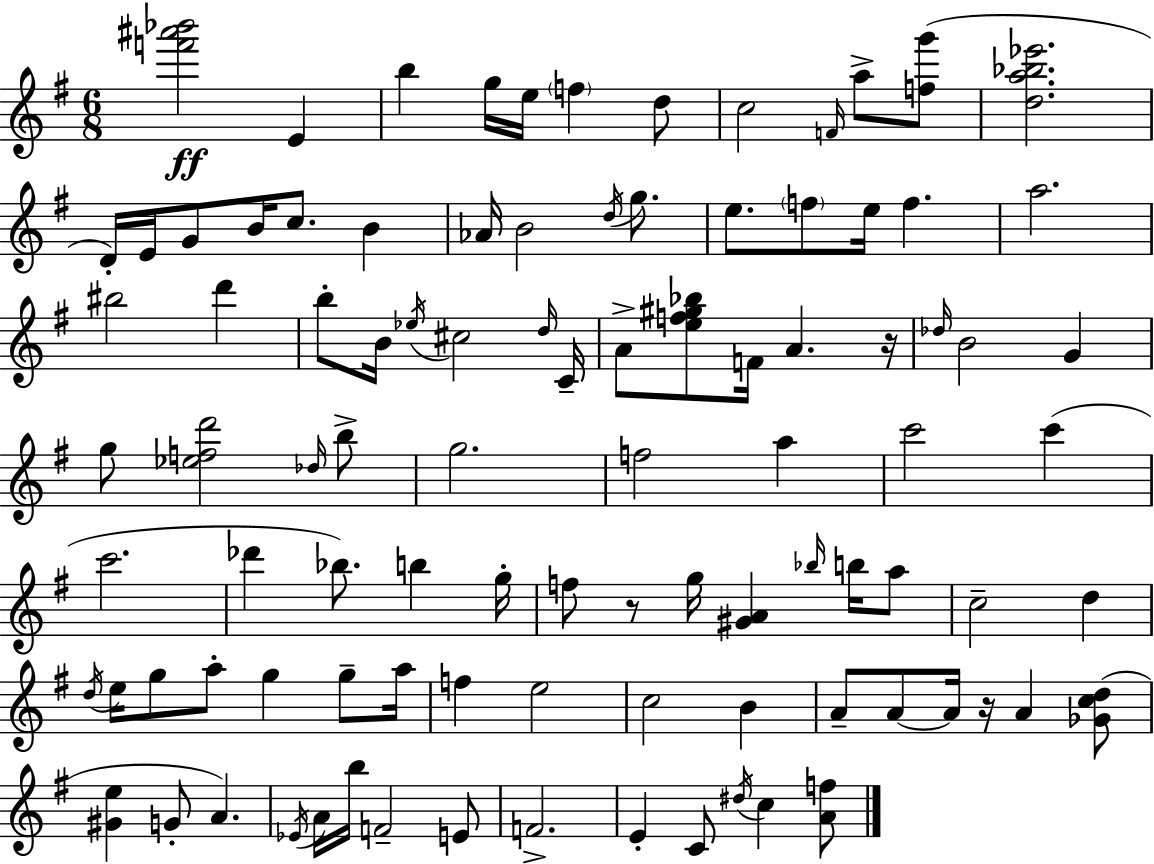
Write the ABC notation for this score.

X:1
T:
M:6/8
L:1/8
K:Em
!ff![=f'^a'_b']4 E2 | b2 g/2 e/2 =f2 d | c4 {=F/2} !accent!a ([=fg'] | [da_b_e']6 |
.D/2) E/2 G B/2 c3/2 B2 | _A/2 B4 {/d/2} g3/2 | e3/2 =f e/2 =f3 | a6 |
^b4 d'2 | .b B/2 {/_e/2} ^c4 {d/2} !tenuto!=C/2 | !accent!A [e=f^g_b] =F/2 A3 z/2 | {_d/2} B4 G2 |
g [_e=fd']4 {_d/2} !accent!b | g6 | =f4 a2 | c'4 (c'2 |
c'6 | _d'2 _b3/2) =b2 .g/2 | =f z g/2 [^GA]2 {_b/2} =b/2 a | !tenuto!c4 d2 |
{/d/2} e/2 g .a g2 !tenuto!g a/2 | =f2 e4 | c4 B2 | !tenuto!A A- A/2 z/2 A2 ([_Gcd] |
[^Ge]2 .=G A3) | {/_E/2} A/2 b/2 !tenuto!=F4 =E | !accent!=F6 | .E2 C {/^d/2} c2 [A=f] |]